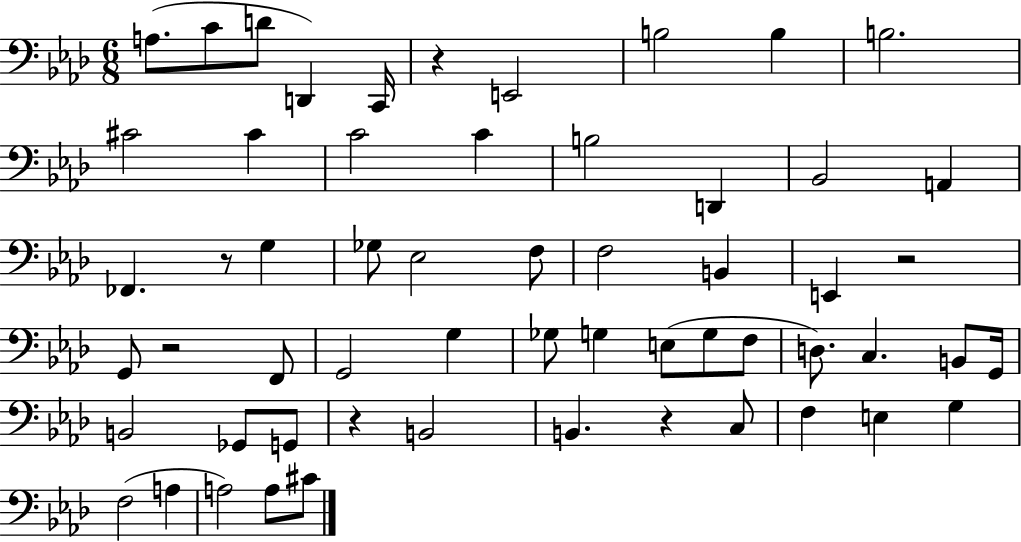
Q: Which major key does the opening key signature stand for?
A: Ab major